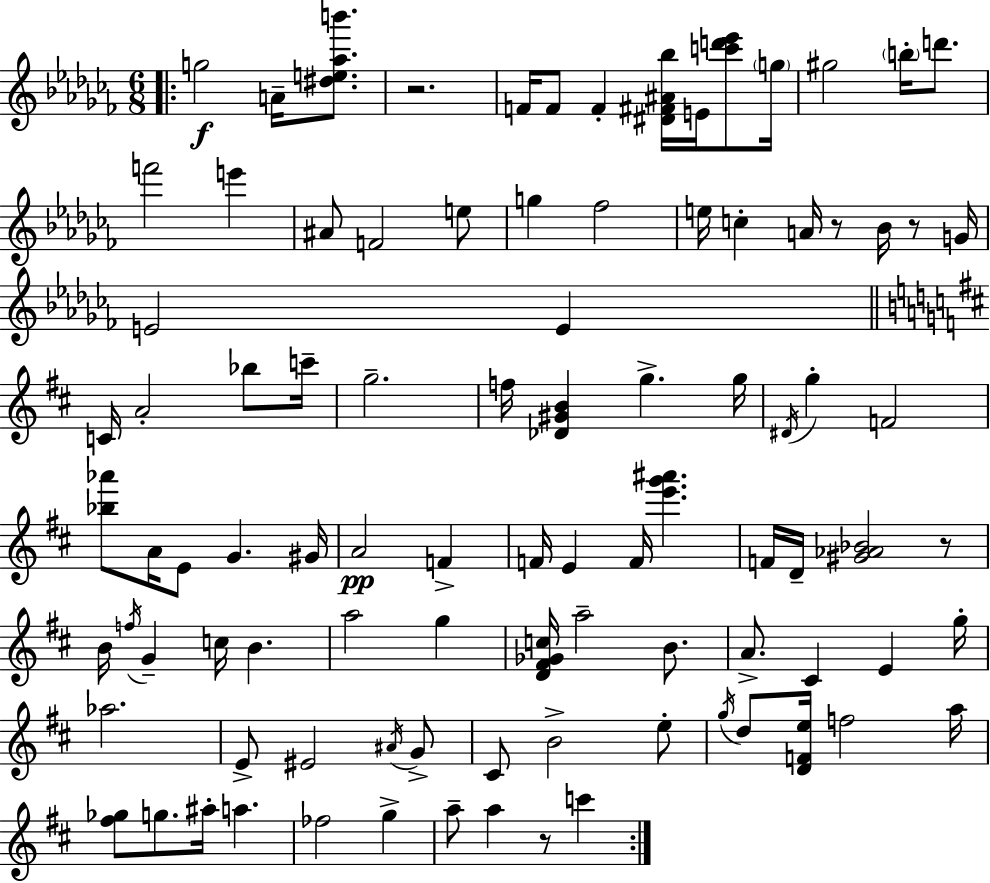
{
  \clef treble
  \numericTimeSignature
  \time 6/8
  \key aes \minor
  \repeat volta 2 { \bar ".|:" g''2\f a'16-- <dis'' e'' aes'' b'''>8. | r2. | f'16 f'8 f'4-. <dis' fis' ais' bes''>16 e'16 <c''' d''' ees'''>8 \parenthesize g''16 | gis''2 \parenthesize b''16-. d'''8. | \break f'''2 e'''4 | ais'8 f'2 e''8 | g''4 fes''2 | e''16 c''4-. a'16 r8 bes'16 r8 g'16 | \break e'2 e'4 | \bar "||" \break \key d \major c'16 a'2-. bes''8 c'''16-- | g''2.-- | f''16 <des' gis' b'>4 g''4.-> g''16 | \acciaccatura { dis'16 } g''4-. f'2 | \break <bes'' aes'''>8 a'16 e'8 g'4. gis'16 | a'2\pp f'4-> | f'16 e'4 f'16 <e''' g''' ais'''>4. | f'16 d'16-- <gis' aes' bes'>2 r8 | \break b'16 \acciaccatura { f''16 } g'4-- c''16 b'4. | a''2 g''4 | <d' fis' ges' c''>16 a''2-- b'8. | a'8.-> cis'4 e'4 g''16-. | \break aes''2. | e'8-> eis'2 \acciaccatura { ais'16 } g'8-> | cis'8 b'2-> e''8-. | \acciaccatura { g''16 } d''8 <d' f' e''>16 f''2 a''16 | \break <fis'' ges''>8 g''8. ais''16-. a''4. | fes''2 g''4-> | a''8-- a''4 r8 c'''4 | }
}